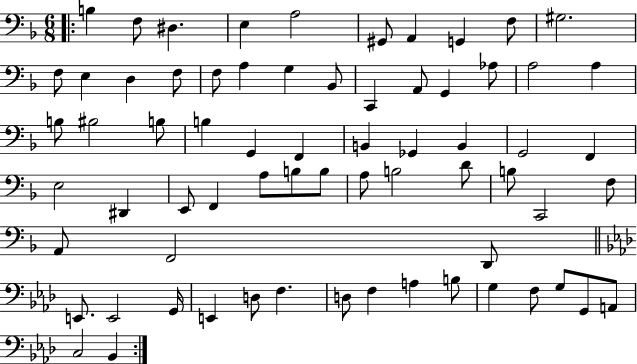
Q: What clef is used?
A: bass